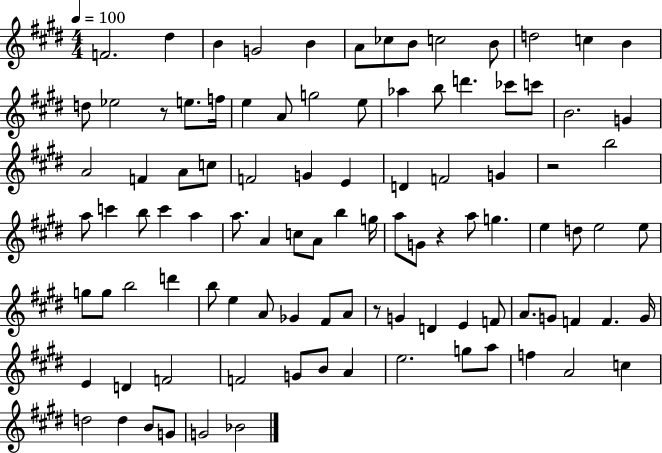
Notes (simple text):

F4/h. D#5/q B4/q G4/h B4/q A4/e Cb5/e B4/e C5/h B4/e D5/h C5/q B4/q D5/e Eb5/h R/e E5/e. F5/s E5/q A4/e G5/h E5/e Ab5/q B5/e D6/q. Cb6/e C6/e B4/h. G4/q A4/h F4/q A4/e C5/e F4/h G4/q E4/q D4/q F4/h G4/q R/h B5/h A5/e C6/q B5/e C6/q A5/q A5/e. A4/q C5/e A4/e B5/q G5/s A5/e G4/e R/q A5/e G5/q. E5/q D5/e E5/h E5/e G5/e G5/e B5/h D6/q B5/e E5/q A4/e Gb4/q F#4/e A4/e R/e G4/q D4/q E4/q F4/e A4/e. G4/e F4/q F4/q. G4/s E4/q D4/q F4/h F4/h G4/e B4/e A4/q E5/h. G5/e A5/e F5/q A4/h C5/q D5/h D5/q B4/e G4/e G4/h Bb4/h